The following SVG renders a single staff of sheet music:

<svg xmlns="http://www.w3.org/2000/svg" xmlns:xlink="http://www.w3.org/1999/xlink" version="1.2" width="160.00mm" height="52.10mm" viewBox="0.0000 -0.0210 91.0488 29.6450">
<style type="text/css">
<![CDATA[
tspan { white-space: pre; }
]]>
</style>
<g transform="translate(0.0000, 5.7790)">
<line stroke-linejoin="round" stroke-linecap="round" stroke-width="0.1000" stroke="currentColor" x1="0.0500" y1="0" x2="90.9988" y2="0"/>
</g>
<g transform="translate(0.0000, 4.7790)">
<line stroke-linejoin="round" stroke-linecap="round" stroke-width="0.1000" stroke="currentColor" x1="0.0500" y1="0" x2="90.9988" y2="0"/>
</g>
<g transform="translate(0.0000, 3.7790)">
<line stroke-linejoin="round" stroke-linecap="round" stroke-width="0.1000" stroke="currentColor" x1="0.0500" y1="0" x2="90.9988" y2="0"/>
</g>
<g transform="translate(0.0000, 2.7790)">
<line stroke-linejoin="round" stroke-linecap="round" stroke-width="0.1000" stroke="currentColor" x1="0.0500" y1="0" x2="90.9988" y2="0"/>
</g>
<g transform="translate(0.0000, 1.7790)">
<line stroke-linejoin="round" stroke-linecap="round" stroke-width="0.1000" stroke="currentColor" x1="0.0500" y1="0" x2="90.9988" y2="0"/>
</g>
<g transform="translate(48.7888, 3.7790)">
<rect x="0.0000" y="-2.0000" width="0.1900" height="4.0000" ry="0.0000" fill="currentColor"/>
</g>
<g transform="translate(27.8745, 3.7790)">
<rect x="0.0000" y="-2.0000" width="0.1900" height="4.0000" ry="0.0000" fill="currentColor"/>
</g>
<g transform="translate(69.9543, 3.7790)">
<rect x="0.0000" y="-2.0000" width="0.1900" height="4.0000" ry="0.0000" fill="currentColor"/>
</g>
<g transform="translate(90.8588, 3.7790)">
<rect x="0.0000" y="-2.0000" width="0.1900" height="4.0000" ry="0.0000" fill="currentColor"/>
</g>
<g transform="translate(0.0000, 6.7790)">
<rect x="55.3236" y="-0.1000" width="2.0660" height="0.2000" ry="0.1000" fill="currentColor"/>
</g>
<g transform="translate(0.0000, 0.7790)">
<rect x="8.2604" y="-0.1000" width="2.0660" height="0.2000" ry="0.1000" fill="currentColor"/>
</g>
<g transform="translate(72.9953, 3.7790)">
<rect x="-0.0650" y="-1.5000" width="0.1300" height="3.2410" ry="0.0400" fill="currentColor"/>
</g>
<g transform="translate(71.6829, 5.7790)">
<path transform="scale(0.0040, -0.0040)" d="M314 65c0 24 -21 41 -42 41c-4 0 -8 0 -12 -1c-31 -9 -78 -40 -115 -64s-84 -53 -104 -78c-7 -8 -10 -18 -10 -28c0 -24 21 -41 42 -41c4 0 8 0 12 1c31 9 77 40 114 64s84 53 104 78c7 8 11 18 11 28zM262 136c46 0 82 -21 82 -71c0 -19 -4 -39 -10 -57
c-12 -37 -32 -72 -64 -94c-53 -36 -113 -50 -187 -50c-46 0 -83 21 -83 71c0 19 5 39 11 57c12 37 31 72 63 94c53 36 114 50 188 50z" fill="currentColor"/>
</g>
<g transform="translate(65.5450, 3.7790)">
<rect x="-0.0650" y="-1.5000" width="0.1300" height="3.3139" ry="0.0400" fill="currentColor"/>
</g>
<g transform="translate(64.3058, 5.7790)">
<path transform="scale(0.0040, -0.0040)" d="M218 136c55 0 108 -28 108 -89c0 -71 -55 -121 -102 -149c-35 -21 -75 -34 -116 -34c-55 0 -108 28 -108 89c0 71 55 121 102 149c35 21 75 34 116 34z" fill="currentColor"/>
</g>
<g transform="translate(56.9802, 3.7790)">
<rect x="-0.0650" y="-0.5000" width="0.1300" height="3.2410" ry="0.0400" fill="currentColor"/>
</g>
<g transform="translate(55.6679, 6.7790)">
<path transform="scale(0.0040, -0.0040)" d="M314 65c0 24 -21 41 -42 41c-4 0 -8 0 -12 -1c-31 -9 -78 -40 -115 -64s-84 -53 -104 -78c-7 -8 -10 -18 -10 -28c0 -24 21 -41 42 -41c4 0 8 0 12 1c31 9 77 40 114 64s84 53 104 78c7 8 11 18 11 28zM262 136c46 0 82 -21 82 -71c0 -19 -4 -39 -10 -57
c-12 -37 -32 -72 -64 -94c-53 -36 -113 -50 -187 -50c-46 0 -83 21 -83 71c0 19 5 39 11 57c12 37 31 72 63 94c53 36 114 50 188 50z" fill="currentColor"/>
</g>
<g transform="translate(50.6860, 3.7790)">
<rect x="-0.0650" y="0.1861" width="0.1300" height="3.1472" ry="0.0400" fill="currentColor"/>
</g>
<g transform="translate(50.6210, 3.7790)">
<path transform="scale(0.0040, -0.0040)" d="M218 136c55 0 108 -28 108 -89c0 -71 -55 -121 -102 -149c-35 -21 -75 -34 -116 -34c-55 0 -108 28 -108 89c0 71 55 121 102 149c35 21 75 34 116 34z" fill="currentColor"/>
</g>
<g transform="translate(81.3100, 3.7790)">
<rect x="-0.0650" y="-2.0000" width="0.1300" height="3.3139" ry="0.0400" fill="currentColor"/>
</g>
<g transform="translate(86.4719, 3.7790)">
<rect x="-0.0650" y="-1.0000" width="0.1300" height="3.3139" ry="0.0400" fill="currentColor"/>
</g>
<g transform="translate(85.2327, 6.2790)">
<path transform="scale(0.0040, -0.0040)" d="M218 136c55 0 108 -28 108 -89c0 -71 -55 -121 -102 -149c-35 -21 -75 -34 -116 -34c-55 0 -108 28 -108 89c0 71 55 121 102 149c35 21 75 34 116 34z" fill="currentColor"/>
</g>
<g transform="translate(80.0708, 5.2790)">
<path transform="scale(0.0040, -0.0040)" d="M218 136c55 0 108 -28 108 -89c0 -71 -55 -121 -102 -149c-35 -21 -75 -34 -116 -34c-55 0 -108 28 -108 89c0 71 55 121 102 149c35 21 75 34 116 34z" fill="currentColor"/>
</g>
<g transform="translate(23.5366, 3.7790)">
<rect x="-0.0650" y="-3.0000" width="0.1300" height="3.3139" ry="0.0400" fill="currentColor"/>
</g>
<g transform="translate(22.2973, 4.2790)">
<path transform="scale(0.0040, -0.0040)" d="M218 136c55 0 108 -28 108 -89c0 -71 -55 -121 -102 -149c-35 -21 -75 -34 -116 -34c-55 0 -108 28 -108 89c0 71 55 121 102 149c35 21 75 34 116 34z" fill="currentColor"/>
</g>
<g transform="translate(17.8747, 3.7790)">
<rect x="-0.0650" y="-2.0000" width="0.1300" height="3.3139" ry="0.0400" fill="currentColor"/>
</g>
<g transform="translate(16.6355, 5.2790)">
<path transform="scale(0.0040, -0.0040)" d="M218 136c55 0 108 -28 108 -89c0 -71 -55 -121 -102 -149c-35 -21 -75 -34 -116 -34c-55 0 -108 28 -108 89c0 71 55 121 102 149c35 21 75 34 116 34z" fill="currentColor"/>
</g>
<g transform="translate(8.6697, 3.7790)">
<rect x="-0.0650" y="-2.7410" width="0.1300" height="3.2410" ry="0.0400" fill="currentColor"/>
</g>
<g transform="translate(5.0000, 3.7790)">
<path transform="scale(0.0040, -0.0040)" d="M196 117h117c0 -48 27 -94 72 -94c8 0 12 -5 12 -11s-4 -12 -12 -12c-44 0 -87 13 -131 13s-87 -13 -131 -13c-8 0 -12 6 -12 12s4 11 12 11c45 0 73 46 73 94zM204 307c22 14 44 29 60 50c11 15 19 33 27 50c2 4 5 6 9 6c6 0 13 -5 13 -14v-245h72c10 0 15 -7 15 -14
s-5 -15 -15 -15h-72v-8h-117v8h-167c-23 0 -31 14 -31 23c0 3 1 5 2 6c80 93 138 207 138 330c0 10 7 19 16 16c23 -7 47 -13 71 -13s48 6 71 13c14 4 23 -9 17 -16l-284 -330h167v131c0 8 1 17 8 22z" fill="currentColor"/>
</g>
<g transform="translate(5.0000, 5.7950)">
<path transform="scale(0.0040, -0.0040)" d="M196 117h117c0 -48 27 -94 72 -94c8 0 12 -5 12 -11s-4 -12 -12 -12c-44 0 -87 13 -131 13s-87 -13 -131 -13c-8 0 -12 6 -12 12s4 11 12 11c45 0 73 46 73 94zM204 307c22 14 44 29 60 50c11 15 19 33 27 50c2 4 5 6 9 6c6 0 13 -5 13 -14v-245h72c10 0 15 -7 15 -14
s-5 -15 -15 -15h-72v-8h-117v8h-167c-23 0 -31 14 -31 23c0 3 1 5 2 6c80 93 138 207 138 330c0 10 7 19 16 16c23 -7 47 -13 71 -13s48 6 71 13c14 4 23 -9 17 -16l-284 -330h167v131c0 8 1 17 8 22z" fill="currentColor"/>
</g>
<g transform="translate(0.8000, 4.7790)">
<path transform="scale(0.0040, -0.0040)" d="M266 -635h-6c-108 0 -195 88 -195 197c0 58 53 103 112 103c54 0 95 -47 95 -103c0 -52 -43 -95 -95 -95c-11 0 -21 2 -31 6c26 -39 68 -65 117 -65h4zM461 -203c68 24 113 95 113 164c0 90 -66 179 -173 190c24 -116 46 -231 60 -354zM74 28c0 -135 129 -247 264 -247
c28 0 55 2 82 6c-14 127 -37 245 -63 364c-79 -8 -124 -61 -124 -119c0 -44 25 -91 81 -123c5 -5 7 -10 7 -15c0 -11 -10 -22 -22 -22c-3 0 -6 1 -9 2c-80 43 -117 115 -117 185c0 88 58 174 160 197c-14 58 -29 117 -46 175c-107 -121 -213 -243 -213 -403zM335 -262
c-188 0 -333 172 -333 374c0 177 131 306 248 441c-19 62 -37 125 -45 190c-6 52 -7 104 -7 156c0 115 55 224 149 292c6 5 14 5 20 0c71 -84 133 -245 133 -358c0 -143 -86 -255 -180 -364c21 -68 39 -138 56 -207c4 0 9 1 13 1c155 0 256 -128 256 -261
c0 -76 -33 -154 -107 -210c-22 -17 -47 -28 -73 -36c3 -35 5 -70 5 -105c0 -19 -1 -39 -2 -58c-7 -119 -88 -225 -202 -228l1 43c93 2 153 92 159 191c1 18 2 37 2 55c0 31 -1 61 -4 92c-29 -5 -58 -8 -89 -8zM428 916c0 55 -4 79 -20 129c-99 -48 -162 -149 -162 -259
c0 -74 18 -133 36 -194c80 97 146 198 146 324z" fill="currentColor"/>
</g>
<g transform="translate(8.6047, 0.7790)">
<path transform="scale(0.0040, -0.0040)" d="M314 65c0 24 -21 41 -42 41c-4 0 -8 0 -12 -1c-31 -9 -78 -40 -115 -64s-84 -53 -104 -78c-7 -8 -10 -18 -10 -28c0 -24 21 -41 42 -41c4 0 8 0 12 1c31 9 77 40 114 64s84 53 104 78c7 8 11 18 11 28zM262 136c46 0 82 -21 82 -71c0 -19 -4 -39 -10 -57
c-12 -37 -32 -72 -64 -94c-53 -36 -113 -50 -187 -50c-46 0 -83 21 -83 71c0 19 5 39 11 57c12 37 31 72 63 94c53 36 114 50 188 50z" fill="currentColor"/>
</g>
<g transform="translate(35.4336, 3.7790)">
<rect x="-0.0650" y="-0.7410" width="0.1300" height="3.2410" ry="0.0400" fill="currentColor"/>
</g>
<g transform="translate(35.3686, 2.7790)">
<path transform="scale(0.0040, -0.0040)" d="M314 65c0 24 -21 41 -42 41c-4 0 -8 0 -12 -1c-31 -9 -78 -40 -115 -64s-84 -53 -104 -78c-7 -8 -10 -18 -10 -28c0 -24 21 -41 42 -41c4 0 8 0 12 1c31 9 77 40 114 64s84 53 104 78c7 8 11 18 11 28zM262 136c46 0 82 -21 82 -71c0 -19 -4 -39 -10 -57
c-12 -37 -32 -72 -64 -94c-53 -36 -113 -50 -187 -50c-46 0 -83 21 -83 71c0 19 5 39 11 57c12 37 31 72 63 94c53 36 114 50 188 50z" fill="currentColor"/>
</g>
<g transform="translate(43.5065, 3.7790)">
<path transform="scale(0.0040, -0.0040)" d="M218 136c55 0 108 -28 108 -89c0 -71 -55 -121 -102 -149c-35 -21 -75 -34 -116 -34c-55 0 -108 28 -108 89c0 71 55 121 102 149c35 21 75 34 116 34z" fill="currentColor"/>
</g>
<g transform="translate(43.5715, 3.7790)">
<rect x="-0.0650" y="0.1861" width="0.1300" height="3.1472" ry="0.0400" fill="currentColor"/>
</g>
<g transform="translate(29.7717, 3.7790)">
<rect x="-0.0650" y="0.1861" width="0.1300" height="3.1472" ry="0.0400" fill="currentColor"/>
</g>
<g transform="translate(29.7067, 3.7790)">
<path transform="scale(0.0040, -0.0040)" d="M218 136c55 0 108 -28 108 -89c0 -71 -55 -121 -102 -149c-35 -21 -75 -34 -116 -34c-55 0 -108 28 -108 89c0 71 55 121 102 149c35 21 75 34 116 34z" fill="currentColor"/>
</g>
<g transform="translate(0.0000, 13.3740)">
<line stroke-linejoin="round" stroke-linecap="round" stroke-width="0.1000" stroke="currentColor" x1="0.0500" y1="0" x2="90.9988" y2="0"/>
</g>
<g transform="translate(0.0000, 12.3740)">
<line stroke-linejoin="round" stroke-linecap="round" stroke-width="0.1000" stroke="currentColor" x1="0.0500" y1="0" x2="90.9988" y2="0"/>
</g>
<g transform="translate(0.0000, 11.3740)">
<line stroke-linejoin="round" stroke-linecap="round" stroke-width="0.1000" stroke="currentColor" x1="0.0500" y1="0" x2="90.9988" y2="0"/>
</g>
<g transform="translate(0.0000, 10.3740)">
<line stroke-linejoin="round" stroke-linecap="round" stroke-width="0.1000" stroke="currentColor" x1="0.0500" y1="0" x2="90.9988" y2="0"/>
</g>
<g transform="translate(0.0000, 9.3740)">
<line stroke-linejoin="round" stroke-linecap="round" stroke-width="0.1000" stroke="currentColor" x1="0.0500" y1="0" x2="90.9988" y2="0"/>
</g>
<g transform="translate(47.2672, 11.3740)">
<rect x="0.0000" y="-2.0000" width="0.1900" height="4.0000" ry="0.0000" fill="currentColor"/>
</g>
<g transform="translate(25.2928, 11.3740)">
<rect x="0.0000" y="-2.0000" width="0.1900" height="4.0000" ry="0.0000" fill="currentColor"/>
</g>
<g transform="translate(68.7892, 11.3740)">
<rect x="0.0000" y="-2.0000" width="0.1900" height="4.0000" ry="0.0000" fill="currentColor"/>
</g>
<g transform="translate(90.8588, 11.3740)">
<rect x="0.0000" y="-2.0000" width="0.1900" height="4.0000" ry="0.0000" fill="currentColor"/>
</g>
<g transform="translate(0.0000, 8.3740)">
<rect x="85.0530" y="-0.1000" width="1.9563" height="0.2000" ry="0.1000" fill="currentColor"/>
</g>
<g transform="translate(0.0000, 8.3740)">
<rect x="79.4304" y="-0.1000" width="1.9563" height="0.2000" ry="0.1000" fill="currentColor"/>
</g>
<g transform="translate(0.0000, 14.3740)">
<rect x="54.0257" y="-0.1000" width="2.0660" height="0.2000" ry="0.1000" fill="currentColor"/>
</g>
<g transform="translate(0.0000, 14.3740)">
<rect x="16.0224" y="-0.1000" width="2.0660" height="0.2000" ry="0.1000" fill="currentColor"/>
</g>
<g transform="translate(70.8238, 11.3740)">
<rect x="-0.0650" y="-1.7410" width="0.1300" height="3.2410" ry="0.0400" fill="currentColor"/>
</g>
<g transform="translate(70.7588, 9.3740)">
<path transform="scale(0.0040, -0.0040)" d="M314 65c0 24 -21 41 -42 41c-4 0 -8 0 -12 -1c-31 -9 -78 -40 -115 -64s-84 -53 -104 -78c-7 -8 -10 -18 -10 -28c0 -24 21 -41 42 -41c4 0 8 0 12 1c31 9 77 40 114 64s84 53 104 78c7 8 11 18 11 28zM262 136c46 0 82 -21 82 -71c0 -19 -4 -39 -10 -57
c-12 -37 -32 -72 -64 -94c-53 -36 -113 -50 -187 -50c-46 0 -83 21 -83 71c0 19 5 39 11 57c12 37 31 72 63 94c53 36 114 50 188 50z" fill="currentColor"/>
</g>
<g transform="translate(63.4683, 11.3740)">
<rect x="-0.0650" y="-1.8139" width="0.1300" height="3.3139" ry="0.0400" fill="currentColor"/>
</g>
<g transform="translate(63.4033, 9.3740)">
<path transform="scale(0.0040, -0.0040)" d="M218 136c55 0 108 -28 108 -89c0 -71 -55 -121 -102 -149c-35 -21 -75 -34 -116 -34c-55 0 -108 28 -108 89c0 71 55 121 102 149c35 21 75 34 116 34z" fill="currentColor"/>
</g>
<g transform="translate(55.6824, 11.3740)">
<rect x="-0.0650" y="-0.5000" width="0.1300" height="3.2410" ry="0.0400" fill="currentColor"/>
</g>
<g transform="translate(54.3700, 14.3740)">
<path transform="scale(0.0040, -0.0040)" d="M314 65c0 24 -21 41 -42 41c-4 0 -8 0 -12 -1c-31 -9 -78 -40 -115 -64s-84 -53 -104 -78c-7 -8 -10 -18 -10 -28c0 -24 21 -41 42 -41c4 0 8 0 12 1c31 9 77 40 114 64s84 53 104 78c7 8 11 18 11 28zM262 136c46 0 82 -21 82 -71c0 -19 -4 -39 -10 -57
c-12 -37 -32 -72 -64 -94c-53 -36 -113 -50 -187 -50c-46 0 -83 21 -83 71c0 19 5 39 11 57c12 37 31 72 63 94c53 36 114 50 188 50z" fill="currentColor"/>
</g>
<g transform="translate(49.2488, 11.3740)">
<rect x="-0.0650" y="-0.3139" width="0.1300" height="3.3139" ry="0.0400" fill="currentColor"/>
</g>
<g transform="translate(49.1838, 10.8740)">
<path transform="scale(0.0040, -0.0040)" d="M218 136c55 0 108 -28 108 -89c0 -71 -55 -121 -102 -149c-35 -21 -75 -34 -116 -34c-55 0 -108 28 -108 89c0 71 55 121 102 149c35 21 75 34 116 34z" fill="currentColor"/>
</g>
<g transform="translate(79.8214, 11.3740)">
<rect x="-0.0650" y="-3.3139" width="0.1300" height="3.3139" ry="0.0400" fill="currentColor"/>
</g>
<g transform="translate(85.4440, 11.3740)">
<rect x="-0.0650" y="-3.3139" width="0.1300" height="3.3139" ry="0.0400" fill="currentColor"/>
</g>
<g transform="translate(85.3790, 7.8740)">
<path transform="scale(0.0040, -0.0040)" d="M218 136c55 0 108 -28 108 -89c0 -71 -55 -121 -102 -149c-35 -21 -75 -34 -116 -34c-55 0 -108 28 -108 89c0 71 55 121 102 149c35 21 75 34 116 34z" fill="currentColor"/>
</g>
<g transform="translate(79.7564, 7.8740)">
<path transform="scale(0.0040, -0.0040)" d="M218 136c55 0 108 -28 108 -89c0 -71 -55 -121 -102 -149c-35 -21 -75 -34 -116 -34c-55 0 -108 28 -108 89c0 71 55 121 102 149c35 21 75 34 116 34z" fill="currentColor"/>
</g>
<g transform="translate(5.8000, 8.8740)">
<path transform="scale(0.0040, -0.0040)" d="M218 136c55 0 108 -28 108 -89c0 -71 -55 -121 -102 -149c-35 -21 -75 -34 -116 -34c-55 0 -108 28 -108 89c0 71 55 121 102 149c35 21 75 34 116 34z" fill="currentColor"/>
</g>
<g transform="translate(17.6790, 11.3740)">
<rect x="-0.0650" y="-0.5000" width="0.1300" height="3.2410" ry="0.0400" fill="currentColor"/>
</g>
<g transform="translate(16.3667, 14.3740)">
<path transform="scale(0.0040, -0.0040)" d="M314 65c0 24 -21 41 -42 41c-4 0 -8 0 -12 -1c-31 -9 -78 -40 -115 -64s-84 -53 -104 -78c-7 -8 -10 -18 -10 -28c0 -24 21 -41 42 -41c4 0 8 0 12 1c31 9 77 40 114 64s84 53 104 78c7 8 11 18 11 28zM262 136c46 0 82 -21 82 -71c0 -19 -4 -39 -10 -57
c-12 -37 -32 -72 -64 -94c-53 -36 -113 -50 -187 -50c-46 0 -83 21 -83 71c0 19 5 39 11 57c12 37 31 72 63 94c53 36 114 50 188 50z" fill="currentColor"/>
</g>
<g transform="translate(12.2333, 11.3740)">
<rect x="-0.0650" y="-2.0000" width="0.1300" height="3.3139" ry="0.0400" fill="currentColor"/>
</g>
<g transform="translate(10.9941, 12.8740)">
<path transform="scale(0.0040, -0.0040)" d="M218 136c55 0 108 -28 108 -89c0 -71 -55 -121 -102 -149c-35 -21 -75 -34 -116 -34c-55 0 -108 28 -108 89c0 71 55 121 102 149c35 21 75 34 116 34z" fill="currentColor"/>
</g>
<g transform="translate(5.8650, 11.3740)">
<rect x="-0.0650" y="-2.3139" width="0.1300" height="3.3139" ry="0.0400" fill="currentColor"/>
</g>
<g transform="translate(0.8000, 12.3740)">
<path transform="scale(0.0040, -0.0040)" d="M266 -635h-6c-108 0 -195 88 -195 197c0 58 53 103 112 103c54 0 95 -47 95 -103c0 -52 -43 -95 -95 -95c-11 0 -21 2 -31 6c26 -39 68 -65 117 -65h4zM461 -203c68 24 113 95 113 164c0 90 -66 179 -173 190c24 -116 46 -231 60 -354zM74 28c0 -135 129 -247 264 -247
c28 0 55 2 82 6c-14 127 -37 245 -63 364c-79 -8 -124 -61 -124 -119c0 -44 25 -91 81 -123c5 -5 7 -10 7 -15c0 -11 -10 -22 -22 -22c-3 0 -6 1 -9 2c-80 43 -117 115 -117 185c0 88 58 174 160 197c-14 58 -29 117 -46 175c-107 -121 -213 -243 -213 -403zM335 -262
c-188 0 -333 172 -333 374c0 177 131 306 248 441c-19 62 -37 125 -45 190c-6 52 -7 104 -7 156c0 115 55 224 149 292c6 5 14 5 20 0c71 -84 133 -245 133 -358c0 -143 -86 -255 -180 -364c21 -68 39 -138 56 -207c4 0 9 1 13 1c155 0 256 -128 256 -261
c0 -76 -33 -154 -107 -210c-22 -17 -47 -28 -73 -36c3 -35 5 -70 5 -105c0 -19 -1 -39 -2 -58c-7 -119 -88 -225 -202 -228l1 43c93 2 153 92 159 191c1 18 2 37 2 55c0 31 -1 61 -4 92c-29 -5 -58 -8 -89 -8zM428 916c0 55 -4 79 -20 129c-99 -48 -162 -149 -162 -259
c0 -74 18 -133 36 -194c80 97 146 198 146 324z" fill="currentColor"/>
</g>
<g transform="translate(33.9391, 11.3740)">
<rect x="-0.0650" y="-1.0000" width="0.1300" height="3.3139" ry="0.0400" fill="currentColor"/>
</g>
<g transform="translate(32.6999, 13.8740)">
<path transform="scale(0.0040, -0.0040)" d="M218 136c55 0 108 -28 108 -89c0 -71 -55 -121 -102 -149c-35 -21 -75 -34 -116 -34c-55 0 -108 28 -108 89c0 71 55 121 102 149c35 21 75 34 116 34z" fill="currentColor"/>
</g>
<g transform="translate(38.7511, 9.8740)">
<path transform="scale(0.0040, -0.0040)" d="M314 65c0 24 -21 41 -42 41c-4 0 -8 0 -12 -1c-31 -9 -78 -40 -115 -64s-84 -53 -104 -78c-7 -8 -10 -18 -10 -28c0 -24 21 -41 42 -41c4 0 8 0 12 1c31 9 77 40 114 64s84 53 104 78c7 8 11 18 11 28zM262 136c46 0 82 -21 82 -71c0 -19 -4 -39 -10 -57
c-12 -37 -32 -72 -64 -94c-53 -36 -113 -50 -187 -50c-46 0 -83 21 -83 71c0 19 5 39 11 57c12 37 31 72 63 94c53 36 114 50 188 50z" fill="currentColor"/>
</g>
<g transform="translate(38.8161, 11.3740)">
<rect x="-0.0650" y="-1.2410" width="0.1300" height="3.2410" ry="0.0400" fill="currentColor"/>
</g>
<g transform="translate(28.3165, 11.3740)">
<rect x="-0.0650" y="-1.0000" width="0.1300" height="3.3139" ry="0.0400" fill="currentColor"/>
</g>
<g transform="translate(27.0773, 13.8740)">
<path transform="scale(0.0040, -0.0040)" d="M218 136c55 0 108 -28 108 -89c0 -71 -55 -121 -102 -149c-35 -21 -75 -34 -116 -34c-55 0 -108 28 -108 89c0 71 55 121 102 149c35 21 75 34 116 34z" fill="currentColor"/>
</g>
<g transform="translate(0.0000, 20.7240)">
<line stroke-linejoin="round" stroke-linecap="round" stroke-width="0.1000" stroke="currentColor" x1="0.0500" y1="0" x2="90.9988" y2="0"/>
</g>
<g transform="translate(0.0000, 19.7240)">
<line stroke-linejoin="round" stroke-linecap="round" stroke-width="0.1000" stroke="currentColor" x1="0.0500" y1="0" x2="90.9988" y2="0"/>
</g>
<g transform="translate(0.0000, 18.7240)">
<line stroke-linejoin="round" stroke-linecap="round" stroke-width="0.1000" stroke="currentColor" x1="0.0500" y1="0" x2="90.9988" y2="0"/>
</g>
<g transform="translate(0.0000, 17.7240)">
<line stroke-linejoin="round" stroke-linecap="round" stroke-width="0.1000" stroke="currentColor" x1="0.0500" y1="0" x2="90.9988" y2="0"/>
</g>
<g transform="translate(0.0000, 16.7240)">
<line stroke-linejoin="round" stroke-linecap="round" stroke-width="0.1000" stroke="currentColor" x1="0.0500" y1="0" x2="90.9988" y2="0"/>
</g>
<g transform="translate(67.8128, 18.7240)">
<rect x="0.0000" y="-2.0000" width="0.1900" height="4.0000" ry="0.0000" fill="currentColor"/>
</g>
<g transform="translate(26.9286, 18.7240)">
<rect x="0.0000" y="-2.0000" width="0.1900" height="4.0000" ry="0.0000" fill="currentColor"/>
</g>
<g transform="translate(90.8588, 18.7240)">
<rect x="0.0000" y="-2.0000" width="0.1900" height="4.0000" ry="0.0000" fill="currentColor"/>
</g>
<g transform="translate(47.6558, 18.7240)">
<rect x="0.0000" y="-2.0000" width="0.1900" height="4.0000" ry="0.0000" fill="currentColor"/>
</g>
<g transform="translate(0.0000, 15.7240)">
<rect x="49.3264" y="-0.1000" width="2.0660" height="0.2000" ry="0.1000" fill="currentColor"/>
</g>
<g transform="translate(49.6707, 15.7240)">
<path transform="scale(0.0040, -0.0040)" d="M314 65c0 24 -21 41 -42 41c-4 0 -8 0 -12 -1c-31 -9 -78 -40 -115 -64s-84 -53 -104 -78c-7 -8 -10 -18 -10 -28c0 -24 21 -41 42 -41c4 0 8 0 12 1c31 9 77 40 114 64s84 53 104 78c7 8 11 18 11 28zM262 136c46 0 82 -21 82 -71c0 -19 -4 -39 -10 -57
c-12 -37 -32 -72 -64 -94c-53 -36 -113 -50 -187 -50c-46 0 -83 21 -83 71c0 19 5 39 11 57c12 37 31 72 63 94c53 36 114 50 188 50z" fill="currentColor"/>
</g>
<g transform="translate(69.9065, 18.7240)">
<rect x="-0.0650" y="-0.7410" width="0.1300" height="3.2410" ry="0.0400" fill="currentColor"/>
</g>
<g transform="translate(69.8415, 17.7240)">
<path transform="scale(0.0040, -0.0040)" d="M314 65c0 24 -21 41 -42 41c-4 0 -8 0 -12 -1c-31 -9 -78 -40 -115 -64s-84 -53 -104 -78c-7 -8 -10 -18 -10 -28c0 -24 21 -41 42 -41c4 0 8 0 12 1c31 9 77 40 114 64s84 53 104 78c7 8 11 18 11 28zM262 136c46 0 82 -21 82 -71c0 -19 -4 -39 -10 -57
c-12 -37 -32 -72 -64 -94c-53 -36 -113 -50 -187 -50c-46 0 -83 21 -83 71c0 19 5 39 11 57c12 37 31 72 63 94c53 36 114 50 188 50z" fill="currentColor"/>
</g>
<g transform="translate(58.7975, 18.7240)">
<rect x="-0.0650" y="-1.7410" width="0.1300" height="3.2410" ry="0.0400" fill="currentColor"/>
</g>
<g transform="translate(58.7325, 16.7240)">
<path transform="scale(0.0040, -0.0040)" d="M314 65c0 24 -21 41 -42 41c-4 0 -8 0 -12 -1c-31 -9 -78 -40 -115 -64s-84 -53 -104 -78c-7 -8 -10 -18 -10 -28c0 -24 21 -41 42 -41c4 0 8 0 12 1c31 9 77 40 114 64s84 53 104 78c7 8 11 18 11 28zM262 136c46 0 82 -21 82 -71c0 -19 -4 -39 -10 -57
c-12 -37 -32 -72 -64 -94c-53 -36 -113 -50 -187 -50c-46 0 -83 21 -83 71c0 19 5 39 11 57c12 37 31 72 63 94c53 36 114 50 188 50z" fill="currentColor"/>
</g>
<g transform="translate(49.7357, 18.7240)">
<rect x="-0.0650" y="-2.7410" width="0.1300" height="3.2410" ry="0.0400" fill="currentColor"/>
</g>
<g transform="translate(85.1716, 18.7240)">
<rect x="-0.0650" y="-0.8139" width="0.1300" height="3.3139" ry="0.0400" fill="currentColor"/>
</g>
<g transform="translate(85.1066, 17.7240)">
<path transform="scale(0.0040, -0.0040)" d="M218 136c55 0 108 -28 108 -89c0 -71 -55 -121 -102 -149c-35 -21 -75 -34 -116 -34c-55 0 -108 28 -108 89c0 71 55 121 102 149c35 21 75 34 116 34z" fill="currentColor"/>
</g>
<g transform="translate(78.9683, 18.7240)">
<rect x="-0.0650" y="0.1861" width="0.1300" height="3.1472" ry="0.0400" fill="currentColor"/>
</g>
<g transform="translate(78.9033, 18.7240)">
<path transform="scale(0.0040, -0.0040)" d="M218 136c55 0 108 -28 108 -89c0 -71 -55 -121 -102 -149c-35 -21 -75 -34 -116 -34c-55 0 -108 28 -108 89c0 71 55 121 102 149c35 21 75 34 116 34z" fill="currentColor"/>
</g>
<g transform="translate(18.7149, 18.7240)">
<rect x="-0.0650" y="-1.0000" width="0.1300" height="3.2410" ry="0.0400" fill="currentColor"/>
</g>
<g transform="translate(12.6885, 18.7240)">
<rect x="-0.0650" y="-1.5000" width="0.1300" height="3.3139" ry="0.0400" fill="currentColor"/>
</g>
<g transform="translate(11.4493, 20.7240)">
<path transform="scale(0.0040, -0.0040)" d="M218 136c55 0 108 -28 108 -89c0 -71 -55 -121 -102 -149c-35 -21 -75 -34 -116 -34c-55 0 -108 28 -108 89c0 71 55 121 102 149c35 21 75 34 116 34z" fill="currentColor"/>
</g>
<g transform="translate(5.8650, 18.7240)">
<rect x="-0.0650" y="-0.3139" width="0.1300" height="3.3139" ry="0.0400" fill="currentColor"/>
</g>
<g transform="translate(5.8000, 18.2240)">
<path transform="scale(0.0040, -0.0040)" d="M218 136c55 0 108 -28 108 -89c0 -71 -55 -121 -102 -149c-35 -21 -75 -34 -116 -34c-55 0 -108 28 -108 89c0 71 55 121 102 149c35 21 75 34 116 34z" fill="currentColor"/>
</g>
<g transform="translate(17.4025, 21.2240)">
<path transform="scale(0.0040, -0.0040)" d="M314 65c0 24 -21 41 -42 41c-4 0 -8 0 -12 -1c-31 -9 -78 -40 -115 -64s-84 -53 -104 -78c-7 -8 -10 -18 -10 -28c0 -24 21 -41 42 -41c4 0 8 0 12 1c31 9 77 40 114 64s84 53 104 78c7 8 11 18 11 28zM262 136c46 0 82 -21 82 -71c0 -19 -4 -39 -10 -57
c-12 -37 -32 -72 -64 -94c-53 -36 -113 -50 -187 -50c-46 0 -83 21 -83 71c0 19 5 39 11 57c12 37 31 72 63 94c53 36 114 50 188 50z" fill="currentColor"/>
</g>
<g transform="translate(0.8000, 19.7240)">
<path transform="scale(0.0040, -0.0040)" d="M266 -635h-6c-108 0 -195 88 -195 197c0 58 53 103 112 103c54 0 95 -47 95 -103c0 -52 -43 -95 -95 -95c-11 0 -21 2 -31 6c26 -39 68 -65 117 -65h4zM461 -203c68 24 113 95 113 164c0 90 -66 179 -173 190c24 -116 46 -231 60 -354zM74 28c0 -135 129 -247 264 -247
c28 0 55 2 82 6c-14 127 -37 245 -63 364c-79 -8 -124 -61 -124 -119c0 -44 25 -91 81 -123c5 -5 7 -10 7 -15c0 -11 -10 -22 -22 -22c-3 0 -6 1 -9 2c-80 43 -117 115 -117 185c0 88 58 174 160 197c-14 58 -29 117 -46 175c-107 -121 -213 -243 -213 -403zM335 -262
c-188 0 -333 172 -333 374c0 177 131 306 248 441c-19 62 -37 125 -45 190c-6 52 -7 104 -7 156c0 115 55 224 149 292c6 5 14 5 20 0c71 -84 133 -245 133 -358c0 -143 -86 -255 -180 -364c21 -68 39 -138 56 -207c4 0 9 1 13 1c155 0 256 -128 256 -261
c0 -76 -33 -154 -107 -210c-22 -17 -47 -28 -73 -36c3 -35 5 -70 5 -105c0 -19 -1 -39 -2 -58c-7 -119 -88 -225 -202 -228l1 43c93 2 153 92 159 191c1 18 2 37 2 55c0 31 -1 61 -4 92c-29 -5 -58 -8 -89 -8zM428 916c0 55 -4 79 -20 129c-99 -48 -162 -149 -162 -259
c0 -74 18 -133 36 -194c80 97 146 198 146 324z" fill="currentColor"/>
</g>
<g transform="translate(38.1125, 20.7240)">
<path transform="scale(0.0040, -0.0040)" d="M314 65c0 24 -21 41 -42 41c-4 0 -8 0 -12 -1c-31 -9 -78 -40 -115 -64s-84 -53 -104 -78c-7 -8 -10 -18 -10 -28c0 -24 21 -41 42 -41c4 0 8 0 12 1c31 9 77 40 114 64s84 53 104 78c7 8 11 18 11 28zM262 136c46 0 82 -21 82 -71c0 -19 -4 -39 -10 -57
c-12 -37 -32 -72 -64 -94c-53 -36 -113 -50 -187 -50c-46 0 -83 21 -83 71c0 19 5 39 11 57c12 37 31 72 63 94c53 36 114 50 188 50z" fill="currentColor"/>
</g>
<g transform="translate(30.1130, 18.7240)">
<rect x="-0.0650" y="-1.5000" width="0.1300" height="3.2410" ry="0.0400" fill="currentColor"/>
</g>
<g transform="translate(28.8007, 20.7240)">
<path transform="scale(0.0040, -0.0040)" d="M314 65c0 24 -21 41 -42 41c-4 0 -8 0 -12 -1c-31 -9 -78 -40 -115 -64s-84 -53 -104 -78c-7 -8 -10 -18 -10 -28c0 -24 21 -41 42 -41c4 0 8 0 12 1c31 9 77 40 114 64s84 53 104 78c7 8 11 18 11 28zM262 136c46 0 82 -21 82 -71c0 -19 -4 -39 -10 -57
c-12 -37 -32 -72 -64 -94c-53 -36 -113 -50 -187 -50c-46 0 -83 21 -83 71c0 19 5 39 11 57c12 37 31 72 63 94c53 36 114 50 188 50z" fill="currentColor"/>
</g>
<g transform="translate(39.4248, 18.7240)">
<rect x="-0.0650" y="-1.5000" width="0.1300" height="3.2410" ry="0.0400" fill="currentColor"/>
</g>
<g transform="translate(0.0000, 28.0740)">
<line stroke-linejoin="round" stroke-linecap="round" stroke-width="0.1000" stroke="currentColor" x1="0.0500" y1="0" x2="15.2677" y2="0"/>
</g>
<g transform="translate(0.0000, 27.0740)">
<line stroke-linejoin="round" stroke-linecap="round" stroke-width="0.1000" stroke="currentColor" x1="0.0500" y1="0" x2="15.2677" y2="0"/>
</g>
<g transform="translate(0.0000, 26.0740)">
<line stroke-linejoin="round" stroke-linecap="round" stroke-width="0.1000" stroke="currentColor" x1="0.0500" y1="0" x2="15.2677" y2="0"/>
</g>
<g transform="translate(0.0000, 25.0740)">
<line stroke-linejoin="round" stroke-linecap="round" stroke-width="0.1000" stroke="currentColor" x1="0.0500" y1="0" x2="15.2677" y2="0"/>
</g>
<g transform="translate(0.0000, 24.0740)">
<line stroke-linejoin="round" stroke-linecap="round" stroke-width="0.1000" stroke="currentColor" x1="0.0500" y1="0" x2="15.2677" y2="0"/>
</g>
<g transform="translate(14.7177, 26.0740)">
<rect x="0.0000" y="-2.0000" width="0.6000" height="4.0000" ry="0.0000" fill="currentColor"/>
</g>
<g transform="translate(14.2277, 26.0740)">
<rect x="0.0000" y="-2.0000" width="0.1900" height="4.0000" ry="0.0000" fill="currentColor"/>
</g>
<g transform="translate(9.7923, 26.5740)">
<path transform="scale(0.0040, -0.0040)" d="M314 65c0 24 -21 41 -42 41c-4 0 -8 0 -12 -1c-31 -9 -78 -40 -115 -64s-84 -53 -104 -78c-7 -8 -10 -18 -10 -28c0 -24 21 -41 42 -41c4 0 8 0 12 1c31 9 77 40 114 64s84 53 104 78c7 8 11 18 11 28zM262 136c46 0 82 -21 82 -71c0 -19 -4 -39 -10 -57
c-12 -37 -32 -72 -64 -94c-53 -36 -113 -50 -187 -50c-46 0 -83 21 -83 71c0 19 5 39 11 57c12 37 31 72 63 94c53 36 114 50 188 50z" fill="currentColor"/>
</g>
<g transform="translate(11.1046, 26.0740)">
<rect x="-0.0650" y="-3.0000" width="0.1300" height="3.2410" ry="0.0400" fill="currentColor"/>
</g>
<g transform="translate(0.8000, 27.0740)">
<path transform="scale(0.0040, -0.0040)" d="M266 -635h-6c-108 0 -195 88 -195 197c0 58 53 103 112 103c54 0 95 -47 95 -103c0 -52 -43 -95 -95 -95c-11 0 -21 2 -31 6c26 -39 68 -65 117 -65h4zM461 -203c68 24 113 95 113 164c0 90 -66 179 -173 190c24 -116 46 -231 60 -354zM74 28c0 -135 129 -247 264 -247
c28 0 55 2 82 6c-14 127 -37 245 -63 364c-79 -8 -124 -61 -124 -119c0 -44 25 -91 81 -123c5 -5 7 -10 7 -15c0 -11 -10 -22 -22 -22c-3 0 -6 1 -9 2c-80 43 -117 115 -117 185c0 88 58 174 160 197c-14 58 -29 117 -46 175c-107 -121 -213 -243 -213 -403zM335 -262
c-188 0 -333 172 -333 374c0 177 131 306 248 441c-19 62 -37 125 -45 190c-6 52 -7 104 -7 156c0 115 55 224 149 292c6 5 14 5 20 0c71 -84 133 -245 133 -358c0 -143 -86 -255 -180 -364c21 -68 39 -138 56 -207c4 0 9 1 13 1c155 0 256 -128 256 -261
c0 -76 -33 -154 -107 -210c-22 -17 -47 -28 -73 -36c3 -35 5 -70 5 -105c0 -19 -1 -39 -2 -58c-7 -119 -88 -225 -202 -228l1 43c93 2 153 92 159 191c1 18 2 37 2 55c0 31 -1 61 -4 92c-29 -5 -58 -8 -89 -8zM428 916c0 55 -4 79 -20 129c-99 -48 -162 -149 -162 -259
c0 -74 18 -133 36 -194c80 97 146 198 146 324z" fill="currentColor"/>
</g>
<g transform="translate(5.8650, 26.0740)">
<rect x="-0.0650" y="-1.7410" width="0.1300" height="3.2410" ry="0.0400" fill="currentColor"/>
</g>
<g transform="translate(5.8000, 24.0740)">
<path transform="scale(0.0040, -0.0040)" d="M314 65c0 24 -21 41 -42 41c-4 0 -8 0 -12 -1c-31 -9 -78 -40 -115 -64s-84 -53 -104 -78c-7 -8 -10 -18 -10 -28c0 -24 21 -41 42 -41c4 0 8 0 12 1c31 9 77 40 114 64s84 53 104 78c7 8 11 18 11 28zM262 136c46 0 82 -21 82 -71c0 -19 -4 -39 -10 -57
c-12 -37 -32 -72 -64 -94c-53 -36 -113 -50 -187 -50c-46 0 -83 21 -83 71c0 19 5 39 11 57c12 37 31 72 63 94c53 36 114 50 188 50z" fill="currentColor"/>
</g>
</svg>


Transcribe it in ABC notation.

X:1
T:
M:4/4
L:1/8
K:C
a4 F2 A2 | B2 d4 B2 | B2 C4 E2 | E4 F2 D2 |
g2 F2 C4 | D2 D2 e4 | c2 C4 f2 | f4 b2 b2 |
c2 E2 D4 | E4 E4 | a4 f4 | d4 B2 d2 |
f4 A4 |]